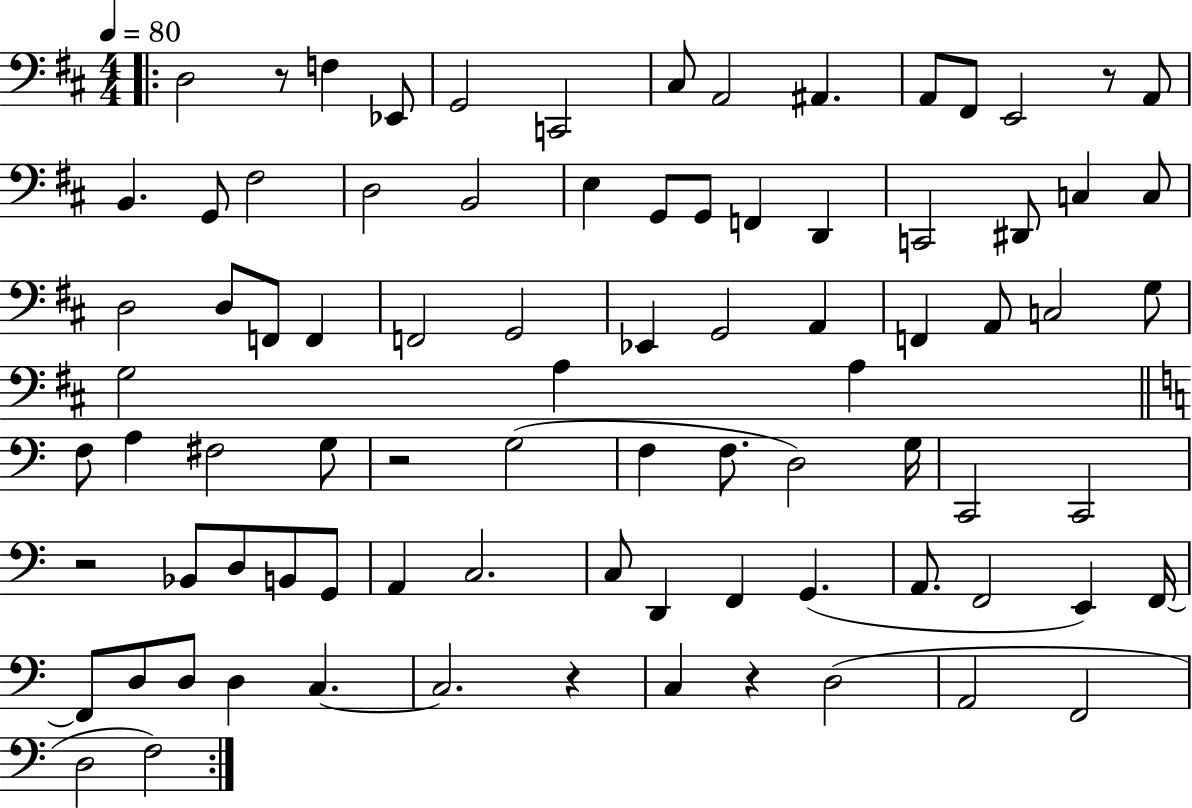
D3/h R/e F3/q Eb2/e G2/h C2/h C#3/e A2/h A#2/q. A2/e F#2/e E2/h R/e A2/e B2/q. G2/e F#3/h D3/h B2/h E3/q G2/e G2/e F2/q D2/q C2/h D#2/e C3/q C3/e D3/h D3/e F2/e F2/q F2/h G2/h Eb2/q G2/h A2/q F2/q A2/e C3/h G3/e G3/h A3/q A3/q F3/e A3/q F#3/h G3/e R/h G3/h F3/q F3/e. D3/h G3/s C2/h C2/h R/h Bb2/e D3/e B2/e G2/e A2/q C3/h. C3/e D2/q F2/q G2/q. A2/e. F2/h E2/q F2/s F2/e D3/e D3/e D3/q C3/q. C3/h. R/q C3/q R/q D3/h A2/h F2/h D3/h F3/h